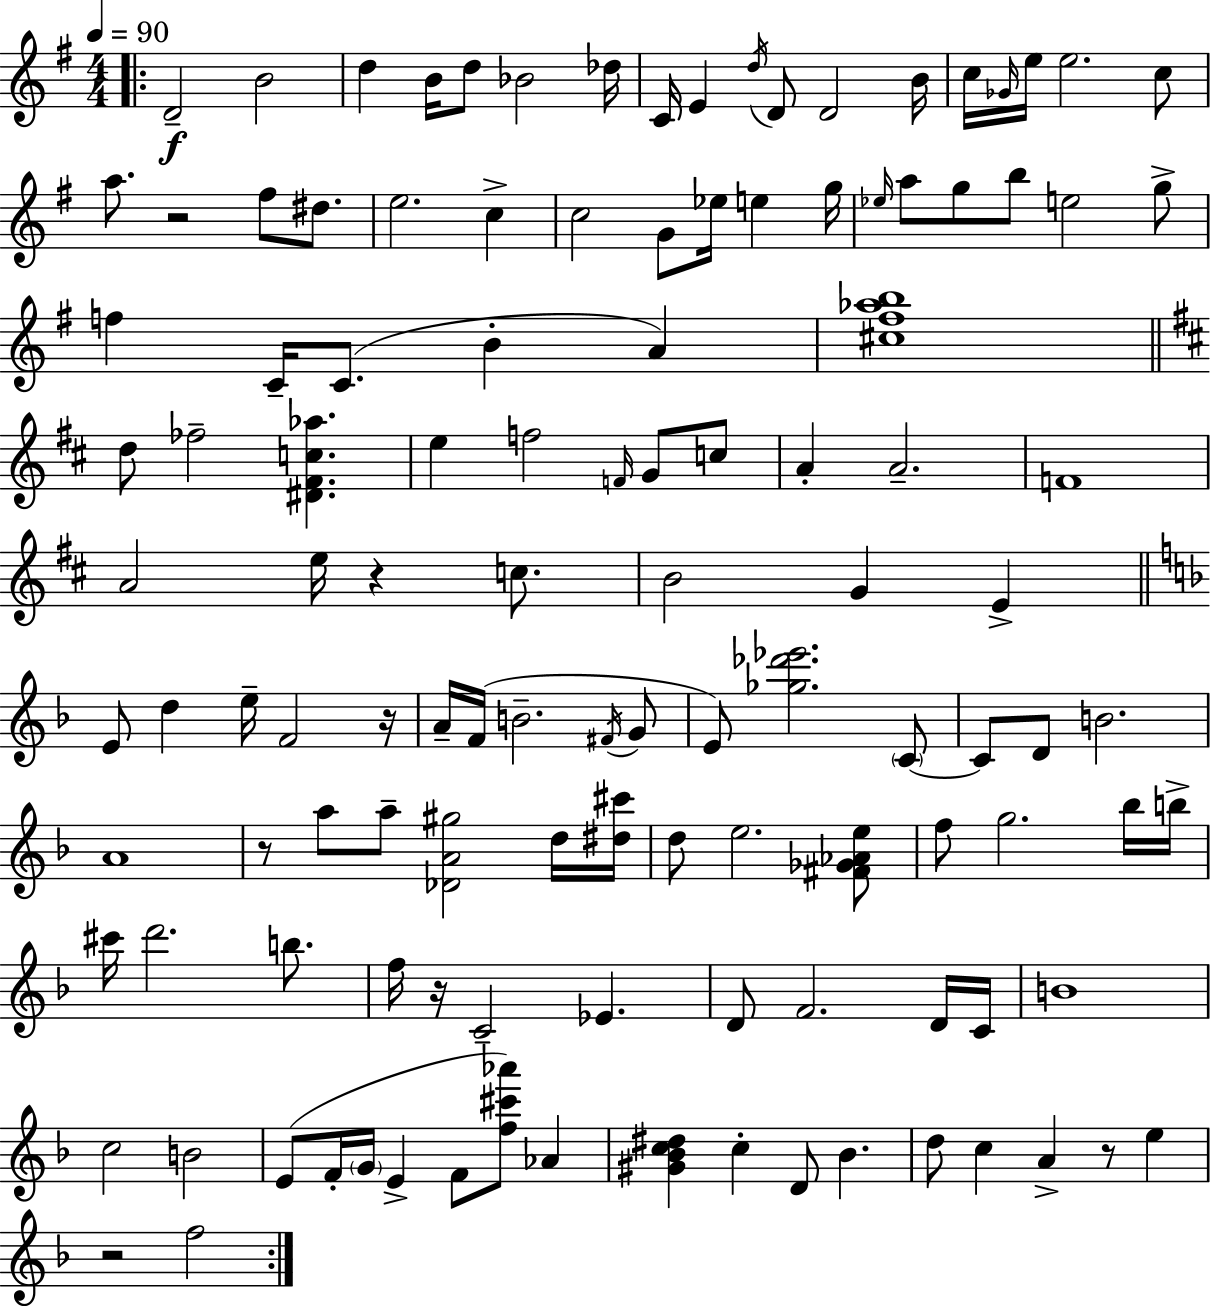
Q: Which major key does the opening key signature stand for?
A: G major